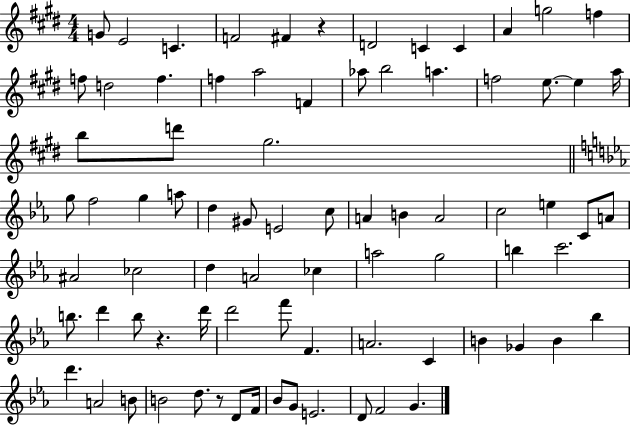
X:1
T:
M:4/4
L:1/8
K:E
=G E4 =C3 | =F4 ^F2 z2 | =D4 =C2 =C2 | A2 =g4 =f2 |
=f =d4 =f3 | =f2 a4 =F2 | _a b4 =a3 | =f4 e3/2- e2 a/2 |
b =d' g6 ||
K:Cm
g f4 g2 =a | d2 ^G =E4 c | =A2 =B2 =A4 | c4 =e2 C =A |
^A4 _c4 | d2 =A4 _c2 | =a4 g4 | =b2 c'6 |
=b3/2 d'2 =b z3 d'/2 | d'4 f' F3 | =A6 C2 | =B2 _G2 =B2 _b2 |
d'3 =A4 =B | =B4 d3/2 z D F/2 | B G =E6 | D F4 G3 |]